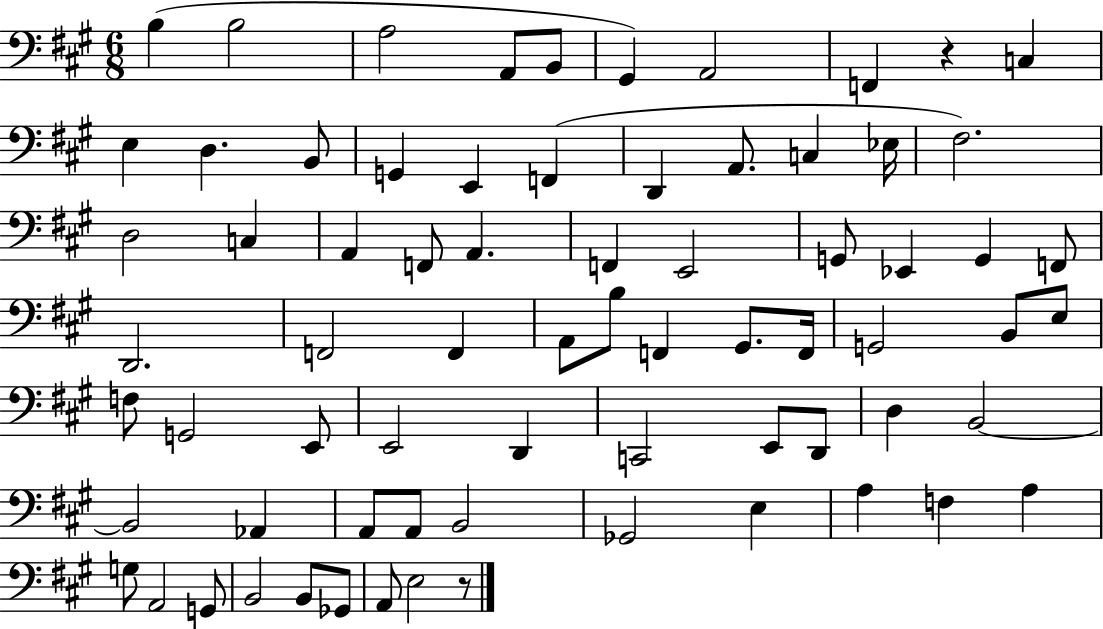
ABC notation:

X:1
T:
M:6/8
L:1/8
K:A clef=bass
(B,2 B,4 | A,4 A,, B,, | G,,2) A,,4 | =F,,2 z2 =C,2 |
E,2 D,3 B,, | =G,,2 E,,2 (=F,,2 | D,,2 A,,3/2 =C,2 _E,/2 | F,6) |
D,4 =C,2 | A,,2 =F,, A,,3 | =F,,2 E,,4 | =G,, _E,,2 =G,,2 =F,, |
D,,6 | =F,,4 =F,,2 | A,, B, =F,,2 G,,3/2 =F,,/2 | =G,,4 B,, E, |
=F, =G,,4 E,, | E,,4 D,,2 | =C,,4 E,, D,, | D,2 B,,4- |
B,,4 _A,,2 | A,, A,, B,,4 | _G,,4 E,2 | A,2 =F,2 A,2 |
=G, A,,4 =G,, | B,,4 B,, _G,, | A,, E,4 z |]